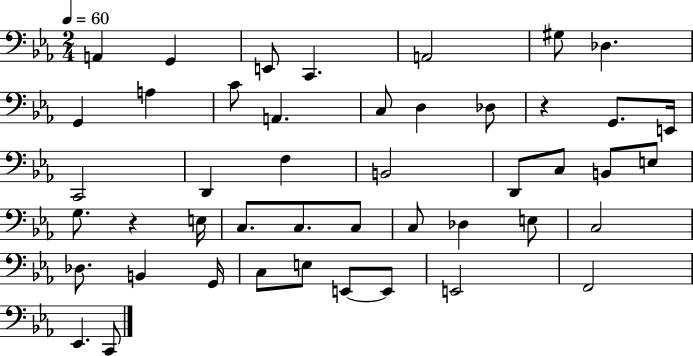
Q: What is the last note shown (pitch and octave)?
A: C2